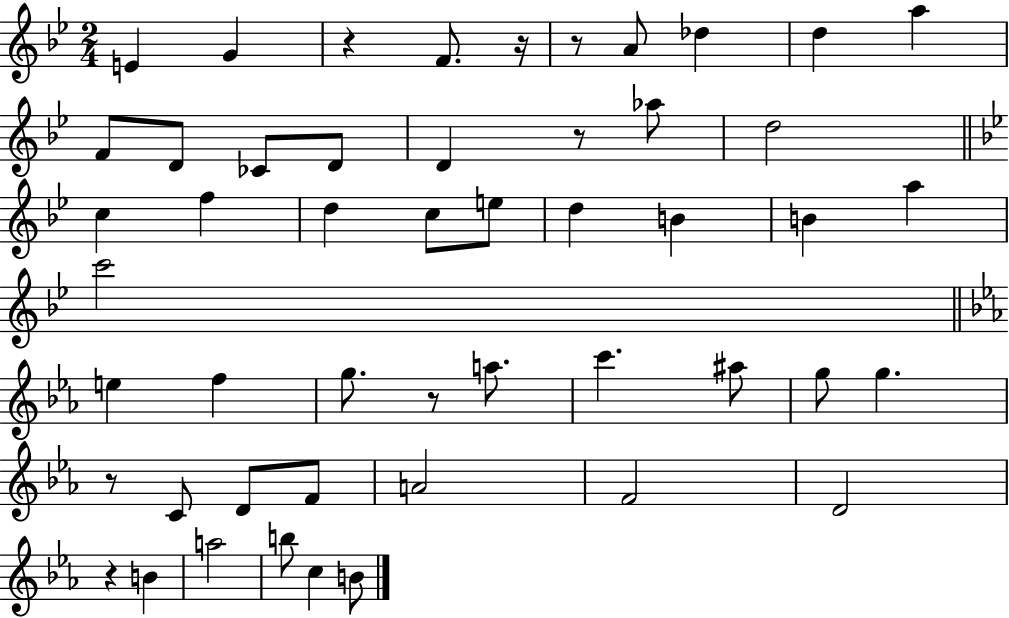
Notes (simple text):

E4/q G4/q R/q F4/e. R/s R/e A4/e Db5/q D5/q A5/q F4/e D4/e Cb4/e D4/e D4/q R/e Ab5/e D5/h C5/q F5/q D5/q C5/e E5/e D5/q B4/q B4/q A5/q C6/h E5/q F5/q G5/e. R/e A5/e. C6/q. A#5/e G5/e G5/q. R/e C4/e D4/e F4/e A4/h F4/h D4/h R/q B4/q A5/h B5/e C5/q B4/e